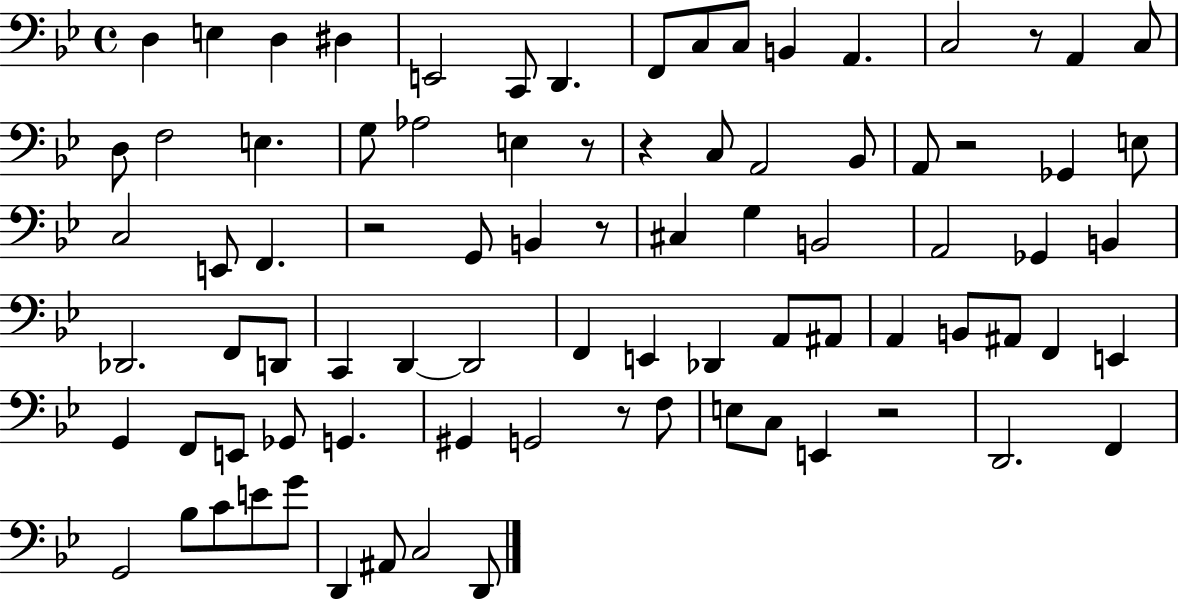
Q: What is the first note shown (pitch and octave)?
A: D3